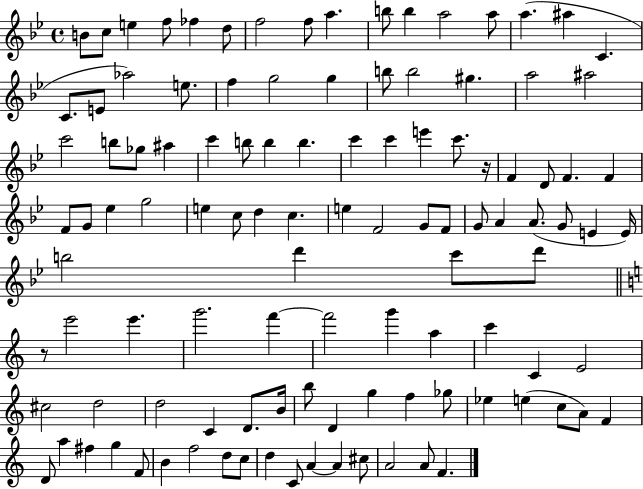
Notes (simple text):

B4/e C5/e E5/q F5/e Fb5/q D5/e F5/h F5/e A5/q. B5/e B5/q A5/h A5/e A5/q. A#5/q C4/q. C4/e. E4/e Ab5/h E5/e. F5/q G5/h G5/q B5/e B5/h G#5/q. A5/h A#5/h C6/h B5/e Gb5/e A#5/q C6/q B5/e B5/q B5/q. C6/q C6/q E6/q C6/e. R/s F4/q D4/e F4/q. F4/q F4/e G4/e Eb5/q G5/h E5/q C5/e D5/q C5/q. E5/q F4/h G4/e F4/e G4/e A4/q A4/e. G4/e E4/q E4/s B5/h D6/q C6/e D6/e R/e E6/h E6/q. G6/h. F6/q F6/h G6/q A5/q C6/q C4/q E4/h C#5/h D5/h D5/h C4/q D4/e. B4/s B5/e D4/q G5/q F5/q Gb5/e Eb5/q E5/q C5/e A4/e F4/q D4/e A5/q F#5/q G5/q F4/e B4/q F5/h D5/e C5/e D5/q C4/e A4/q A4/q C#5/e A4/h A4/e F4/q.